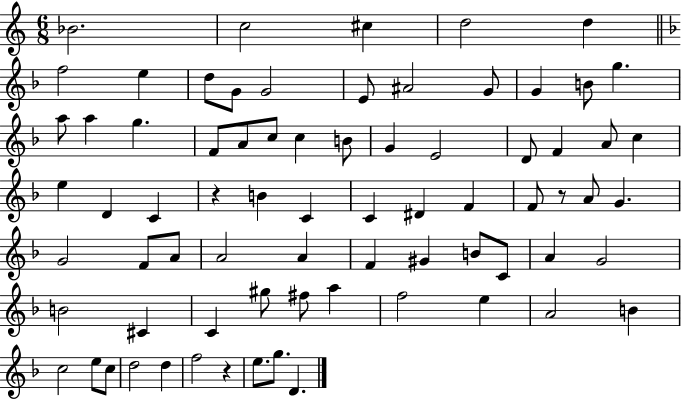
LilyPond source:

{
  \clef treble
  \numericTimeSignature
  \time 6/8
  \key c \major
  bes'2. | c''2 cis''4 | d''2 d''4 | \bar "||" \break \key d \minor f''2 e''4 | d''8 g'8 g'2 | e'8 ais'2 g'8 | g'4 b'8 g''4. | \break a''8 a''4 g''4. | f'8 a'8 c''8 c''4 b'8 | g'4 e'2 | d'8 f'4 a'8 c''4 | \break e''4 d'4 c'4 | r4 b'4 c'4 | c'4 dis'4 f'4 | f'8 r8 a'8 g'4. | \break g'2 f'8 a'8 | a'2 a'4 | f'4 gis'4 b'8 c'8 | a'4 g'2 | \break b'2 cis'4 | c'4 gis''8 fis''8 a''4 | f''2 e''4 | a'2 b'4 | \break c''2 e''8 c''8 | d''2 d''4 | f''2 r4 | e''8. g''8. d'4. | \break \bar "|."
}